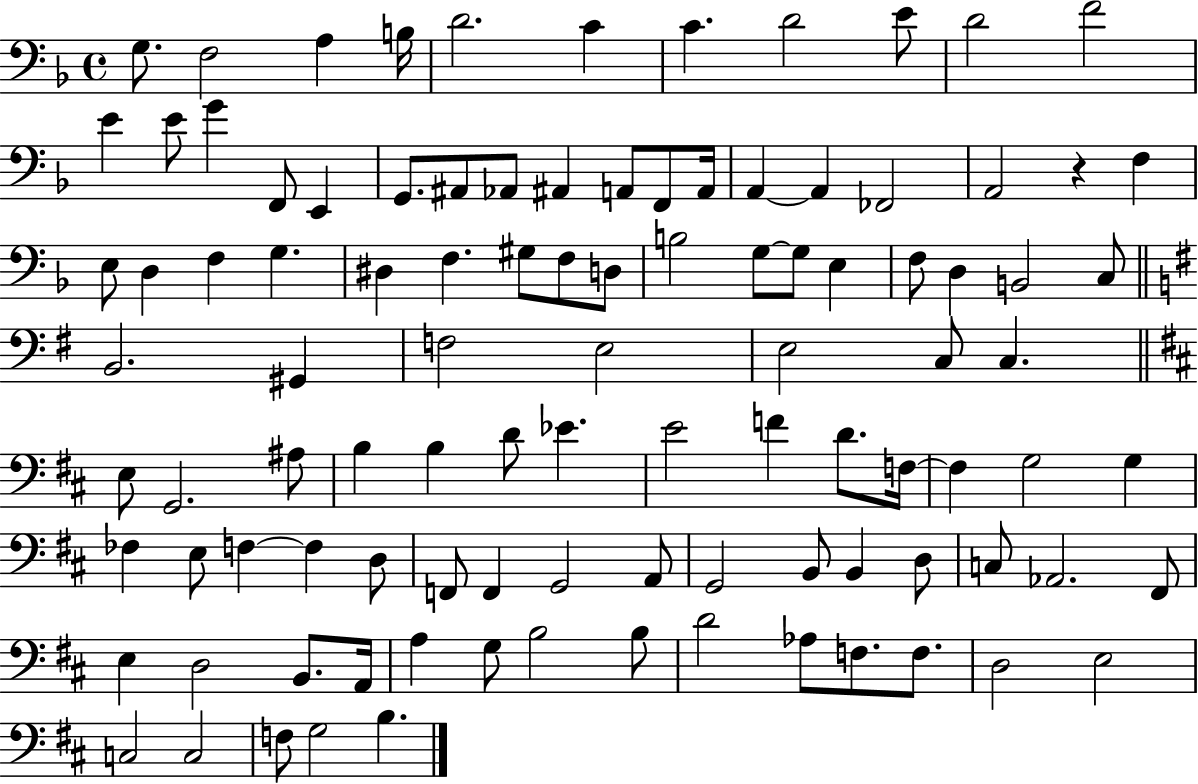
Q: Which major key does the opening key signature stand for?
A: F major